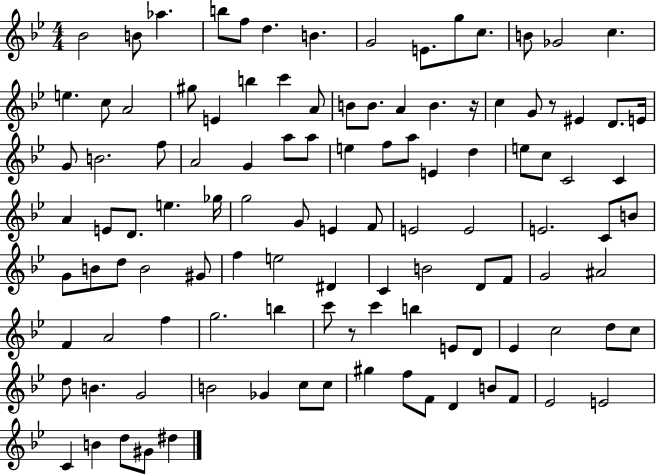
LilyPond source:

{
  \clef treble
  \numericTimeSignature
  \time 4/4
  \key bes \major
  bes'2 b'8 aes''4. | b''8 f''8 d''4. b'4. | g'2 e'8. g''8 c''8. | b'8 ges'2 c''4. | \break e''4. c''8 a'2 | gis''8 e'4 b''4 c'''4 a'8 | b'8 b'8. a'4 b'4. r16 | c''4 g'8 r8 eis'4 d'8. e'16 | \break g'8 b'2. f''8 | a'2 g'4 a''8 a''8 | e''4 f''8 a''8 e'4 d''4 | e''8 c''8 c'2 c'4 | \break a'4 e'8 d'8. e''4. ges''16 | g''2 g'8 e'4 f'8 | e'2 e'2 | e'2. c'8 b'8 | \break g'8 b'8 d''8 b'2 gis'8 | f''4 e''2 dis'4 | c'4 b'2 d'8 f'8 | g'2 ais'2 | \break f'4 a'2 f''4 | g''2. b''4 | c'''8 r8 c'''4 b''4 e'8 d'8 | ees'4 c''2 d''8 c''8 | \break d''8 b'4. g'2 | b'2 ges'4 c''8 c''8 | gis''4 f''8 f'8 d'4 b'8 f'8 | ees'2 e'2 | \break c'4 b'4 d''8 gis'8 dis''4 | \bar "|."
}